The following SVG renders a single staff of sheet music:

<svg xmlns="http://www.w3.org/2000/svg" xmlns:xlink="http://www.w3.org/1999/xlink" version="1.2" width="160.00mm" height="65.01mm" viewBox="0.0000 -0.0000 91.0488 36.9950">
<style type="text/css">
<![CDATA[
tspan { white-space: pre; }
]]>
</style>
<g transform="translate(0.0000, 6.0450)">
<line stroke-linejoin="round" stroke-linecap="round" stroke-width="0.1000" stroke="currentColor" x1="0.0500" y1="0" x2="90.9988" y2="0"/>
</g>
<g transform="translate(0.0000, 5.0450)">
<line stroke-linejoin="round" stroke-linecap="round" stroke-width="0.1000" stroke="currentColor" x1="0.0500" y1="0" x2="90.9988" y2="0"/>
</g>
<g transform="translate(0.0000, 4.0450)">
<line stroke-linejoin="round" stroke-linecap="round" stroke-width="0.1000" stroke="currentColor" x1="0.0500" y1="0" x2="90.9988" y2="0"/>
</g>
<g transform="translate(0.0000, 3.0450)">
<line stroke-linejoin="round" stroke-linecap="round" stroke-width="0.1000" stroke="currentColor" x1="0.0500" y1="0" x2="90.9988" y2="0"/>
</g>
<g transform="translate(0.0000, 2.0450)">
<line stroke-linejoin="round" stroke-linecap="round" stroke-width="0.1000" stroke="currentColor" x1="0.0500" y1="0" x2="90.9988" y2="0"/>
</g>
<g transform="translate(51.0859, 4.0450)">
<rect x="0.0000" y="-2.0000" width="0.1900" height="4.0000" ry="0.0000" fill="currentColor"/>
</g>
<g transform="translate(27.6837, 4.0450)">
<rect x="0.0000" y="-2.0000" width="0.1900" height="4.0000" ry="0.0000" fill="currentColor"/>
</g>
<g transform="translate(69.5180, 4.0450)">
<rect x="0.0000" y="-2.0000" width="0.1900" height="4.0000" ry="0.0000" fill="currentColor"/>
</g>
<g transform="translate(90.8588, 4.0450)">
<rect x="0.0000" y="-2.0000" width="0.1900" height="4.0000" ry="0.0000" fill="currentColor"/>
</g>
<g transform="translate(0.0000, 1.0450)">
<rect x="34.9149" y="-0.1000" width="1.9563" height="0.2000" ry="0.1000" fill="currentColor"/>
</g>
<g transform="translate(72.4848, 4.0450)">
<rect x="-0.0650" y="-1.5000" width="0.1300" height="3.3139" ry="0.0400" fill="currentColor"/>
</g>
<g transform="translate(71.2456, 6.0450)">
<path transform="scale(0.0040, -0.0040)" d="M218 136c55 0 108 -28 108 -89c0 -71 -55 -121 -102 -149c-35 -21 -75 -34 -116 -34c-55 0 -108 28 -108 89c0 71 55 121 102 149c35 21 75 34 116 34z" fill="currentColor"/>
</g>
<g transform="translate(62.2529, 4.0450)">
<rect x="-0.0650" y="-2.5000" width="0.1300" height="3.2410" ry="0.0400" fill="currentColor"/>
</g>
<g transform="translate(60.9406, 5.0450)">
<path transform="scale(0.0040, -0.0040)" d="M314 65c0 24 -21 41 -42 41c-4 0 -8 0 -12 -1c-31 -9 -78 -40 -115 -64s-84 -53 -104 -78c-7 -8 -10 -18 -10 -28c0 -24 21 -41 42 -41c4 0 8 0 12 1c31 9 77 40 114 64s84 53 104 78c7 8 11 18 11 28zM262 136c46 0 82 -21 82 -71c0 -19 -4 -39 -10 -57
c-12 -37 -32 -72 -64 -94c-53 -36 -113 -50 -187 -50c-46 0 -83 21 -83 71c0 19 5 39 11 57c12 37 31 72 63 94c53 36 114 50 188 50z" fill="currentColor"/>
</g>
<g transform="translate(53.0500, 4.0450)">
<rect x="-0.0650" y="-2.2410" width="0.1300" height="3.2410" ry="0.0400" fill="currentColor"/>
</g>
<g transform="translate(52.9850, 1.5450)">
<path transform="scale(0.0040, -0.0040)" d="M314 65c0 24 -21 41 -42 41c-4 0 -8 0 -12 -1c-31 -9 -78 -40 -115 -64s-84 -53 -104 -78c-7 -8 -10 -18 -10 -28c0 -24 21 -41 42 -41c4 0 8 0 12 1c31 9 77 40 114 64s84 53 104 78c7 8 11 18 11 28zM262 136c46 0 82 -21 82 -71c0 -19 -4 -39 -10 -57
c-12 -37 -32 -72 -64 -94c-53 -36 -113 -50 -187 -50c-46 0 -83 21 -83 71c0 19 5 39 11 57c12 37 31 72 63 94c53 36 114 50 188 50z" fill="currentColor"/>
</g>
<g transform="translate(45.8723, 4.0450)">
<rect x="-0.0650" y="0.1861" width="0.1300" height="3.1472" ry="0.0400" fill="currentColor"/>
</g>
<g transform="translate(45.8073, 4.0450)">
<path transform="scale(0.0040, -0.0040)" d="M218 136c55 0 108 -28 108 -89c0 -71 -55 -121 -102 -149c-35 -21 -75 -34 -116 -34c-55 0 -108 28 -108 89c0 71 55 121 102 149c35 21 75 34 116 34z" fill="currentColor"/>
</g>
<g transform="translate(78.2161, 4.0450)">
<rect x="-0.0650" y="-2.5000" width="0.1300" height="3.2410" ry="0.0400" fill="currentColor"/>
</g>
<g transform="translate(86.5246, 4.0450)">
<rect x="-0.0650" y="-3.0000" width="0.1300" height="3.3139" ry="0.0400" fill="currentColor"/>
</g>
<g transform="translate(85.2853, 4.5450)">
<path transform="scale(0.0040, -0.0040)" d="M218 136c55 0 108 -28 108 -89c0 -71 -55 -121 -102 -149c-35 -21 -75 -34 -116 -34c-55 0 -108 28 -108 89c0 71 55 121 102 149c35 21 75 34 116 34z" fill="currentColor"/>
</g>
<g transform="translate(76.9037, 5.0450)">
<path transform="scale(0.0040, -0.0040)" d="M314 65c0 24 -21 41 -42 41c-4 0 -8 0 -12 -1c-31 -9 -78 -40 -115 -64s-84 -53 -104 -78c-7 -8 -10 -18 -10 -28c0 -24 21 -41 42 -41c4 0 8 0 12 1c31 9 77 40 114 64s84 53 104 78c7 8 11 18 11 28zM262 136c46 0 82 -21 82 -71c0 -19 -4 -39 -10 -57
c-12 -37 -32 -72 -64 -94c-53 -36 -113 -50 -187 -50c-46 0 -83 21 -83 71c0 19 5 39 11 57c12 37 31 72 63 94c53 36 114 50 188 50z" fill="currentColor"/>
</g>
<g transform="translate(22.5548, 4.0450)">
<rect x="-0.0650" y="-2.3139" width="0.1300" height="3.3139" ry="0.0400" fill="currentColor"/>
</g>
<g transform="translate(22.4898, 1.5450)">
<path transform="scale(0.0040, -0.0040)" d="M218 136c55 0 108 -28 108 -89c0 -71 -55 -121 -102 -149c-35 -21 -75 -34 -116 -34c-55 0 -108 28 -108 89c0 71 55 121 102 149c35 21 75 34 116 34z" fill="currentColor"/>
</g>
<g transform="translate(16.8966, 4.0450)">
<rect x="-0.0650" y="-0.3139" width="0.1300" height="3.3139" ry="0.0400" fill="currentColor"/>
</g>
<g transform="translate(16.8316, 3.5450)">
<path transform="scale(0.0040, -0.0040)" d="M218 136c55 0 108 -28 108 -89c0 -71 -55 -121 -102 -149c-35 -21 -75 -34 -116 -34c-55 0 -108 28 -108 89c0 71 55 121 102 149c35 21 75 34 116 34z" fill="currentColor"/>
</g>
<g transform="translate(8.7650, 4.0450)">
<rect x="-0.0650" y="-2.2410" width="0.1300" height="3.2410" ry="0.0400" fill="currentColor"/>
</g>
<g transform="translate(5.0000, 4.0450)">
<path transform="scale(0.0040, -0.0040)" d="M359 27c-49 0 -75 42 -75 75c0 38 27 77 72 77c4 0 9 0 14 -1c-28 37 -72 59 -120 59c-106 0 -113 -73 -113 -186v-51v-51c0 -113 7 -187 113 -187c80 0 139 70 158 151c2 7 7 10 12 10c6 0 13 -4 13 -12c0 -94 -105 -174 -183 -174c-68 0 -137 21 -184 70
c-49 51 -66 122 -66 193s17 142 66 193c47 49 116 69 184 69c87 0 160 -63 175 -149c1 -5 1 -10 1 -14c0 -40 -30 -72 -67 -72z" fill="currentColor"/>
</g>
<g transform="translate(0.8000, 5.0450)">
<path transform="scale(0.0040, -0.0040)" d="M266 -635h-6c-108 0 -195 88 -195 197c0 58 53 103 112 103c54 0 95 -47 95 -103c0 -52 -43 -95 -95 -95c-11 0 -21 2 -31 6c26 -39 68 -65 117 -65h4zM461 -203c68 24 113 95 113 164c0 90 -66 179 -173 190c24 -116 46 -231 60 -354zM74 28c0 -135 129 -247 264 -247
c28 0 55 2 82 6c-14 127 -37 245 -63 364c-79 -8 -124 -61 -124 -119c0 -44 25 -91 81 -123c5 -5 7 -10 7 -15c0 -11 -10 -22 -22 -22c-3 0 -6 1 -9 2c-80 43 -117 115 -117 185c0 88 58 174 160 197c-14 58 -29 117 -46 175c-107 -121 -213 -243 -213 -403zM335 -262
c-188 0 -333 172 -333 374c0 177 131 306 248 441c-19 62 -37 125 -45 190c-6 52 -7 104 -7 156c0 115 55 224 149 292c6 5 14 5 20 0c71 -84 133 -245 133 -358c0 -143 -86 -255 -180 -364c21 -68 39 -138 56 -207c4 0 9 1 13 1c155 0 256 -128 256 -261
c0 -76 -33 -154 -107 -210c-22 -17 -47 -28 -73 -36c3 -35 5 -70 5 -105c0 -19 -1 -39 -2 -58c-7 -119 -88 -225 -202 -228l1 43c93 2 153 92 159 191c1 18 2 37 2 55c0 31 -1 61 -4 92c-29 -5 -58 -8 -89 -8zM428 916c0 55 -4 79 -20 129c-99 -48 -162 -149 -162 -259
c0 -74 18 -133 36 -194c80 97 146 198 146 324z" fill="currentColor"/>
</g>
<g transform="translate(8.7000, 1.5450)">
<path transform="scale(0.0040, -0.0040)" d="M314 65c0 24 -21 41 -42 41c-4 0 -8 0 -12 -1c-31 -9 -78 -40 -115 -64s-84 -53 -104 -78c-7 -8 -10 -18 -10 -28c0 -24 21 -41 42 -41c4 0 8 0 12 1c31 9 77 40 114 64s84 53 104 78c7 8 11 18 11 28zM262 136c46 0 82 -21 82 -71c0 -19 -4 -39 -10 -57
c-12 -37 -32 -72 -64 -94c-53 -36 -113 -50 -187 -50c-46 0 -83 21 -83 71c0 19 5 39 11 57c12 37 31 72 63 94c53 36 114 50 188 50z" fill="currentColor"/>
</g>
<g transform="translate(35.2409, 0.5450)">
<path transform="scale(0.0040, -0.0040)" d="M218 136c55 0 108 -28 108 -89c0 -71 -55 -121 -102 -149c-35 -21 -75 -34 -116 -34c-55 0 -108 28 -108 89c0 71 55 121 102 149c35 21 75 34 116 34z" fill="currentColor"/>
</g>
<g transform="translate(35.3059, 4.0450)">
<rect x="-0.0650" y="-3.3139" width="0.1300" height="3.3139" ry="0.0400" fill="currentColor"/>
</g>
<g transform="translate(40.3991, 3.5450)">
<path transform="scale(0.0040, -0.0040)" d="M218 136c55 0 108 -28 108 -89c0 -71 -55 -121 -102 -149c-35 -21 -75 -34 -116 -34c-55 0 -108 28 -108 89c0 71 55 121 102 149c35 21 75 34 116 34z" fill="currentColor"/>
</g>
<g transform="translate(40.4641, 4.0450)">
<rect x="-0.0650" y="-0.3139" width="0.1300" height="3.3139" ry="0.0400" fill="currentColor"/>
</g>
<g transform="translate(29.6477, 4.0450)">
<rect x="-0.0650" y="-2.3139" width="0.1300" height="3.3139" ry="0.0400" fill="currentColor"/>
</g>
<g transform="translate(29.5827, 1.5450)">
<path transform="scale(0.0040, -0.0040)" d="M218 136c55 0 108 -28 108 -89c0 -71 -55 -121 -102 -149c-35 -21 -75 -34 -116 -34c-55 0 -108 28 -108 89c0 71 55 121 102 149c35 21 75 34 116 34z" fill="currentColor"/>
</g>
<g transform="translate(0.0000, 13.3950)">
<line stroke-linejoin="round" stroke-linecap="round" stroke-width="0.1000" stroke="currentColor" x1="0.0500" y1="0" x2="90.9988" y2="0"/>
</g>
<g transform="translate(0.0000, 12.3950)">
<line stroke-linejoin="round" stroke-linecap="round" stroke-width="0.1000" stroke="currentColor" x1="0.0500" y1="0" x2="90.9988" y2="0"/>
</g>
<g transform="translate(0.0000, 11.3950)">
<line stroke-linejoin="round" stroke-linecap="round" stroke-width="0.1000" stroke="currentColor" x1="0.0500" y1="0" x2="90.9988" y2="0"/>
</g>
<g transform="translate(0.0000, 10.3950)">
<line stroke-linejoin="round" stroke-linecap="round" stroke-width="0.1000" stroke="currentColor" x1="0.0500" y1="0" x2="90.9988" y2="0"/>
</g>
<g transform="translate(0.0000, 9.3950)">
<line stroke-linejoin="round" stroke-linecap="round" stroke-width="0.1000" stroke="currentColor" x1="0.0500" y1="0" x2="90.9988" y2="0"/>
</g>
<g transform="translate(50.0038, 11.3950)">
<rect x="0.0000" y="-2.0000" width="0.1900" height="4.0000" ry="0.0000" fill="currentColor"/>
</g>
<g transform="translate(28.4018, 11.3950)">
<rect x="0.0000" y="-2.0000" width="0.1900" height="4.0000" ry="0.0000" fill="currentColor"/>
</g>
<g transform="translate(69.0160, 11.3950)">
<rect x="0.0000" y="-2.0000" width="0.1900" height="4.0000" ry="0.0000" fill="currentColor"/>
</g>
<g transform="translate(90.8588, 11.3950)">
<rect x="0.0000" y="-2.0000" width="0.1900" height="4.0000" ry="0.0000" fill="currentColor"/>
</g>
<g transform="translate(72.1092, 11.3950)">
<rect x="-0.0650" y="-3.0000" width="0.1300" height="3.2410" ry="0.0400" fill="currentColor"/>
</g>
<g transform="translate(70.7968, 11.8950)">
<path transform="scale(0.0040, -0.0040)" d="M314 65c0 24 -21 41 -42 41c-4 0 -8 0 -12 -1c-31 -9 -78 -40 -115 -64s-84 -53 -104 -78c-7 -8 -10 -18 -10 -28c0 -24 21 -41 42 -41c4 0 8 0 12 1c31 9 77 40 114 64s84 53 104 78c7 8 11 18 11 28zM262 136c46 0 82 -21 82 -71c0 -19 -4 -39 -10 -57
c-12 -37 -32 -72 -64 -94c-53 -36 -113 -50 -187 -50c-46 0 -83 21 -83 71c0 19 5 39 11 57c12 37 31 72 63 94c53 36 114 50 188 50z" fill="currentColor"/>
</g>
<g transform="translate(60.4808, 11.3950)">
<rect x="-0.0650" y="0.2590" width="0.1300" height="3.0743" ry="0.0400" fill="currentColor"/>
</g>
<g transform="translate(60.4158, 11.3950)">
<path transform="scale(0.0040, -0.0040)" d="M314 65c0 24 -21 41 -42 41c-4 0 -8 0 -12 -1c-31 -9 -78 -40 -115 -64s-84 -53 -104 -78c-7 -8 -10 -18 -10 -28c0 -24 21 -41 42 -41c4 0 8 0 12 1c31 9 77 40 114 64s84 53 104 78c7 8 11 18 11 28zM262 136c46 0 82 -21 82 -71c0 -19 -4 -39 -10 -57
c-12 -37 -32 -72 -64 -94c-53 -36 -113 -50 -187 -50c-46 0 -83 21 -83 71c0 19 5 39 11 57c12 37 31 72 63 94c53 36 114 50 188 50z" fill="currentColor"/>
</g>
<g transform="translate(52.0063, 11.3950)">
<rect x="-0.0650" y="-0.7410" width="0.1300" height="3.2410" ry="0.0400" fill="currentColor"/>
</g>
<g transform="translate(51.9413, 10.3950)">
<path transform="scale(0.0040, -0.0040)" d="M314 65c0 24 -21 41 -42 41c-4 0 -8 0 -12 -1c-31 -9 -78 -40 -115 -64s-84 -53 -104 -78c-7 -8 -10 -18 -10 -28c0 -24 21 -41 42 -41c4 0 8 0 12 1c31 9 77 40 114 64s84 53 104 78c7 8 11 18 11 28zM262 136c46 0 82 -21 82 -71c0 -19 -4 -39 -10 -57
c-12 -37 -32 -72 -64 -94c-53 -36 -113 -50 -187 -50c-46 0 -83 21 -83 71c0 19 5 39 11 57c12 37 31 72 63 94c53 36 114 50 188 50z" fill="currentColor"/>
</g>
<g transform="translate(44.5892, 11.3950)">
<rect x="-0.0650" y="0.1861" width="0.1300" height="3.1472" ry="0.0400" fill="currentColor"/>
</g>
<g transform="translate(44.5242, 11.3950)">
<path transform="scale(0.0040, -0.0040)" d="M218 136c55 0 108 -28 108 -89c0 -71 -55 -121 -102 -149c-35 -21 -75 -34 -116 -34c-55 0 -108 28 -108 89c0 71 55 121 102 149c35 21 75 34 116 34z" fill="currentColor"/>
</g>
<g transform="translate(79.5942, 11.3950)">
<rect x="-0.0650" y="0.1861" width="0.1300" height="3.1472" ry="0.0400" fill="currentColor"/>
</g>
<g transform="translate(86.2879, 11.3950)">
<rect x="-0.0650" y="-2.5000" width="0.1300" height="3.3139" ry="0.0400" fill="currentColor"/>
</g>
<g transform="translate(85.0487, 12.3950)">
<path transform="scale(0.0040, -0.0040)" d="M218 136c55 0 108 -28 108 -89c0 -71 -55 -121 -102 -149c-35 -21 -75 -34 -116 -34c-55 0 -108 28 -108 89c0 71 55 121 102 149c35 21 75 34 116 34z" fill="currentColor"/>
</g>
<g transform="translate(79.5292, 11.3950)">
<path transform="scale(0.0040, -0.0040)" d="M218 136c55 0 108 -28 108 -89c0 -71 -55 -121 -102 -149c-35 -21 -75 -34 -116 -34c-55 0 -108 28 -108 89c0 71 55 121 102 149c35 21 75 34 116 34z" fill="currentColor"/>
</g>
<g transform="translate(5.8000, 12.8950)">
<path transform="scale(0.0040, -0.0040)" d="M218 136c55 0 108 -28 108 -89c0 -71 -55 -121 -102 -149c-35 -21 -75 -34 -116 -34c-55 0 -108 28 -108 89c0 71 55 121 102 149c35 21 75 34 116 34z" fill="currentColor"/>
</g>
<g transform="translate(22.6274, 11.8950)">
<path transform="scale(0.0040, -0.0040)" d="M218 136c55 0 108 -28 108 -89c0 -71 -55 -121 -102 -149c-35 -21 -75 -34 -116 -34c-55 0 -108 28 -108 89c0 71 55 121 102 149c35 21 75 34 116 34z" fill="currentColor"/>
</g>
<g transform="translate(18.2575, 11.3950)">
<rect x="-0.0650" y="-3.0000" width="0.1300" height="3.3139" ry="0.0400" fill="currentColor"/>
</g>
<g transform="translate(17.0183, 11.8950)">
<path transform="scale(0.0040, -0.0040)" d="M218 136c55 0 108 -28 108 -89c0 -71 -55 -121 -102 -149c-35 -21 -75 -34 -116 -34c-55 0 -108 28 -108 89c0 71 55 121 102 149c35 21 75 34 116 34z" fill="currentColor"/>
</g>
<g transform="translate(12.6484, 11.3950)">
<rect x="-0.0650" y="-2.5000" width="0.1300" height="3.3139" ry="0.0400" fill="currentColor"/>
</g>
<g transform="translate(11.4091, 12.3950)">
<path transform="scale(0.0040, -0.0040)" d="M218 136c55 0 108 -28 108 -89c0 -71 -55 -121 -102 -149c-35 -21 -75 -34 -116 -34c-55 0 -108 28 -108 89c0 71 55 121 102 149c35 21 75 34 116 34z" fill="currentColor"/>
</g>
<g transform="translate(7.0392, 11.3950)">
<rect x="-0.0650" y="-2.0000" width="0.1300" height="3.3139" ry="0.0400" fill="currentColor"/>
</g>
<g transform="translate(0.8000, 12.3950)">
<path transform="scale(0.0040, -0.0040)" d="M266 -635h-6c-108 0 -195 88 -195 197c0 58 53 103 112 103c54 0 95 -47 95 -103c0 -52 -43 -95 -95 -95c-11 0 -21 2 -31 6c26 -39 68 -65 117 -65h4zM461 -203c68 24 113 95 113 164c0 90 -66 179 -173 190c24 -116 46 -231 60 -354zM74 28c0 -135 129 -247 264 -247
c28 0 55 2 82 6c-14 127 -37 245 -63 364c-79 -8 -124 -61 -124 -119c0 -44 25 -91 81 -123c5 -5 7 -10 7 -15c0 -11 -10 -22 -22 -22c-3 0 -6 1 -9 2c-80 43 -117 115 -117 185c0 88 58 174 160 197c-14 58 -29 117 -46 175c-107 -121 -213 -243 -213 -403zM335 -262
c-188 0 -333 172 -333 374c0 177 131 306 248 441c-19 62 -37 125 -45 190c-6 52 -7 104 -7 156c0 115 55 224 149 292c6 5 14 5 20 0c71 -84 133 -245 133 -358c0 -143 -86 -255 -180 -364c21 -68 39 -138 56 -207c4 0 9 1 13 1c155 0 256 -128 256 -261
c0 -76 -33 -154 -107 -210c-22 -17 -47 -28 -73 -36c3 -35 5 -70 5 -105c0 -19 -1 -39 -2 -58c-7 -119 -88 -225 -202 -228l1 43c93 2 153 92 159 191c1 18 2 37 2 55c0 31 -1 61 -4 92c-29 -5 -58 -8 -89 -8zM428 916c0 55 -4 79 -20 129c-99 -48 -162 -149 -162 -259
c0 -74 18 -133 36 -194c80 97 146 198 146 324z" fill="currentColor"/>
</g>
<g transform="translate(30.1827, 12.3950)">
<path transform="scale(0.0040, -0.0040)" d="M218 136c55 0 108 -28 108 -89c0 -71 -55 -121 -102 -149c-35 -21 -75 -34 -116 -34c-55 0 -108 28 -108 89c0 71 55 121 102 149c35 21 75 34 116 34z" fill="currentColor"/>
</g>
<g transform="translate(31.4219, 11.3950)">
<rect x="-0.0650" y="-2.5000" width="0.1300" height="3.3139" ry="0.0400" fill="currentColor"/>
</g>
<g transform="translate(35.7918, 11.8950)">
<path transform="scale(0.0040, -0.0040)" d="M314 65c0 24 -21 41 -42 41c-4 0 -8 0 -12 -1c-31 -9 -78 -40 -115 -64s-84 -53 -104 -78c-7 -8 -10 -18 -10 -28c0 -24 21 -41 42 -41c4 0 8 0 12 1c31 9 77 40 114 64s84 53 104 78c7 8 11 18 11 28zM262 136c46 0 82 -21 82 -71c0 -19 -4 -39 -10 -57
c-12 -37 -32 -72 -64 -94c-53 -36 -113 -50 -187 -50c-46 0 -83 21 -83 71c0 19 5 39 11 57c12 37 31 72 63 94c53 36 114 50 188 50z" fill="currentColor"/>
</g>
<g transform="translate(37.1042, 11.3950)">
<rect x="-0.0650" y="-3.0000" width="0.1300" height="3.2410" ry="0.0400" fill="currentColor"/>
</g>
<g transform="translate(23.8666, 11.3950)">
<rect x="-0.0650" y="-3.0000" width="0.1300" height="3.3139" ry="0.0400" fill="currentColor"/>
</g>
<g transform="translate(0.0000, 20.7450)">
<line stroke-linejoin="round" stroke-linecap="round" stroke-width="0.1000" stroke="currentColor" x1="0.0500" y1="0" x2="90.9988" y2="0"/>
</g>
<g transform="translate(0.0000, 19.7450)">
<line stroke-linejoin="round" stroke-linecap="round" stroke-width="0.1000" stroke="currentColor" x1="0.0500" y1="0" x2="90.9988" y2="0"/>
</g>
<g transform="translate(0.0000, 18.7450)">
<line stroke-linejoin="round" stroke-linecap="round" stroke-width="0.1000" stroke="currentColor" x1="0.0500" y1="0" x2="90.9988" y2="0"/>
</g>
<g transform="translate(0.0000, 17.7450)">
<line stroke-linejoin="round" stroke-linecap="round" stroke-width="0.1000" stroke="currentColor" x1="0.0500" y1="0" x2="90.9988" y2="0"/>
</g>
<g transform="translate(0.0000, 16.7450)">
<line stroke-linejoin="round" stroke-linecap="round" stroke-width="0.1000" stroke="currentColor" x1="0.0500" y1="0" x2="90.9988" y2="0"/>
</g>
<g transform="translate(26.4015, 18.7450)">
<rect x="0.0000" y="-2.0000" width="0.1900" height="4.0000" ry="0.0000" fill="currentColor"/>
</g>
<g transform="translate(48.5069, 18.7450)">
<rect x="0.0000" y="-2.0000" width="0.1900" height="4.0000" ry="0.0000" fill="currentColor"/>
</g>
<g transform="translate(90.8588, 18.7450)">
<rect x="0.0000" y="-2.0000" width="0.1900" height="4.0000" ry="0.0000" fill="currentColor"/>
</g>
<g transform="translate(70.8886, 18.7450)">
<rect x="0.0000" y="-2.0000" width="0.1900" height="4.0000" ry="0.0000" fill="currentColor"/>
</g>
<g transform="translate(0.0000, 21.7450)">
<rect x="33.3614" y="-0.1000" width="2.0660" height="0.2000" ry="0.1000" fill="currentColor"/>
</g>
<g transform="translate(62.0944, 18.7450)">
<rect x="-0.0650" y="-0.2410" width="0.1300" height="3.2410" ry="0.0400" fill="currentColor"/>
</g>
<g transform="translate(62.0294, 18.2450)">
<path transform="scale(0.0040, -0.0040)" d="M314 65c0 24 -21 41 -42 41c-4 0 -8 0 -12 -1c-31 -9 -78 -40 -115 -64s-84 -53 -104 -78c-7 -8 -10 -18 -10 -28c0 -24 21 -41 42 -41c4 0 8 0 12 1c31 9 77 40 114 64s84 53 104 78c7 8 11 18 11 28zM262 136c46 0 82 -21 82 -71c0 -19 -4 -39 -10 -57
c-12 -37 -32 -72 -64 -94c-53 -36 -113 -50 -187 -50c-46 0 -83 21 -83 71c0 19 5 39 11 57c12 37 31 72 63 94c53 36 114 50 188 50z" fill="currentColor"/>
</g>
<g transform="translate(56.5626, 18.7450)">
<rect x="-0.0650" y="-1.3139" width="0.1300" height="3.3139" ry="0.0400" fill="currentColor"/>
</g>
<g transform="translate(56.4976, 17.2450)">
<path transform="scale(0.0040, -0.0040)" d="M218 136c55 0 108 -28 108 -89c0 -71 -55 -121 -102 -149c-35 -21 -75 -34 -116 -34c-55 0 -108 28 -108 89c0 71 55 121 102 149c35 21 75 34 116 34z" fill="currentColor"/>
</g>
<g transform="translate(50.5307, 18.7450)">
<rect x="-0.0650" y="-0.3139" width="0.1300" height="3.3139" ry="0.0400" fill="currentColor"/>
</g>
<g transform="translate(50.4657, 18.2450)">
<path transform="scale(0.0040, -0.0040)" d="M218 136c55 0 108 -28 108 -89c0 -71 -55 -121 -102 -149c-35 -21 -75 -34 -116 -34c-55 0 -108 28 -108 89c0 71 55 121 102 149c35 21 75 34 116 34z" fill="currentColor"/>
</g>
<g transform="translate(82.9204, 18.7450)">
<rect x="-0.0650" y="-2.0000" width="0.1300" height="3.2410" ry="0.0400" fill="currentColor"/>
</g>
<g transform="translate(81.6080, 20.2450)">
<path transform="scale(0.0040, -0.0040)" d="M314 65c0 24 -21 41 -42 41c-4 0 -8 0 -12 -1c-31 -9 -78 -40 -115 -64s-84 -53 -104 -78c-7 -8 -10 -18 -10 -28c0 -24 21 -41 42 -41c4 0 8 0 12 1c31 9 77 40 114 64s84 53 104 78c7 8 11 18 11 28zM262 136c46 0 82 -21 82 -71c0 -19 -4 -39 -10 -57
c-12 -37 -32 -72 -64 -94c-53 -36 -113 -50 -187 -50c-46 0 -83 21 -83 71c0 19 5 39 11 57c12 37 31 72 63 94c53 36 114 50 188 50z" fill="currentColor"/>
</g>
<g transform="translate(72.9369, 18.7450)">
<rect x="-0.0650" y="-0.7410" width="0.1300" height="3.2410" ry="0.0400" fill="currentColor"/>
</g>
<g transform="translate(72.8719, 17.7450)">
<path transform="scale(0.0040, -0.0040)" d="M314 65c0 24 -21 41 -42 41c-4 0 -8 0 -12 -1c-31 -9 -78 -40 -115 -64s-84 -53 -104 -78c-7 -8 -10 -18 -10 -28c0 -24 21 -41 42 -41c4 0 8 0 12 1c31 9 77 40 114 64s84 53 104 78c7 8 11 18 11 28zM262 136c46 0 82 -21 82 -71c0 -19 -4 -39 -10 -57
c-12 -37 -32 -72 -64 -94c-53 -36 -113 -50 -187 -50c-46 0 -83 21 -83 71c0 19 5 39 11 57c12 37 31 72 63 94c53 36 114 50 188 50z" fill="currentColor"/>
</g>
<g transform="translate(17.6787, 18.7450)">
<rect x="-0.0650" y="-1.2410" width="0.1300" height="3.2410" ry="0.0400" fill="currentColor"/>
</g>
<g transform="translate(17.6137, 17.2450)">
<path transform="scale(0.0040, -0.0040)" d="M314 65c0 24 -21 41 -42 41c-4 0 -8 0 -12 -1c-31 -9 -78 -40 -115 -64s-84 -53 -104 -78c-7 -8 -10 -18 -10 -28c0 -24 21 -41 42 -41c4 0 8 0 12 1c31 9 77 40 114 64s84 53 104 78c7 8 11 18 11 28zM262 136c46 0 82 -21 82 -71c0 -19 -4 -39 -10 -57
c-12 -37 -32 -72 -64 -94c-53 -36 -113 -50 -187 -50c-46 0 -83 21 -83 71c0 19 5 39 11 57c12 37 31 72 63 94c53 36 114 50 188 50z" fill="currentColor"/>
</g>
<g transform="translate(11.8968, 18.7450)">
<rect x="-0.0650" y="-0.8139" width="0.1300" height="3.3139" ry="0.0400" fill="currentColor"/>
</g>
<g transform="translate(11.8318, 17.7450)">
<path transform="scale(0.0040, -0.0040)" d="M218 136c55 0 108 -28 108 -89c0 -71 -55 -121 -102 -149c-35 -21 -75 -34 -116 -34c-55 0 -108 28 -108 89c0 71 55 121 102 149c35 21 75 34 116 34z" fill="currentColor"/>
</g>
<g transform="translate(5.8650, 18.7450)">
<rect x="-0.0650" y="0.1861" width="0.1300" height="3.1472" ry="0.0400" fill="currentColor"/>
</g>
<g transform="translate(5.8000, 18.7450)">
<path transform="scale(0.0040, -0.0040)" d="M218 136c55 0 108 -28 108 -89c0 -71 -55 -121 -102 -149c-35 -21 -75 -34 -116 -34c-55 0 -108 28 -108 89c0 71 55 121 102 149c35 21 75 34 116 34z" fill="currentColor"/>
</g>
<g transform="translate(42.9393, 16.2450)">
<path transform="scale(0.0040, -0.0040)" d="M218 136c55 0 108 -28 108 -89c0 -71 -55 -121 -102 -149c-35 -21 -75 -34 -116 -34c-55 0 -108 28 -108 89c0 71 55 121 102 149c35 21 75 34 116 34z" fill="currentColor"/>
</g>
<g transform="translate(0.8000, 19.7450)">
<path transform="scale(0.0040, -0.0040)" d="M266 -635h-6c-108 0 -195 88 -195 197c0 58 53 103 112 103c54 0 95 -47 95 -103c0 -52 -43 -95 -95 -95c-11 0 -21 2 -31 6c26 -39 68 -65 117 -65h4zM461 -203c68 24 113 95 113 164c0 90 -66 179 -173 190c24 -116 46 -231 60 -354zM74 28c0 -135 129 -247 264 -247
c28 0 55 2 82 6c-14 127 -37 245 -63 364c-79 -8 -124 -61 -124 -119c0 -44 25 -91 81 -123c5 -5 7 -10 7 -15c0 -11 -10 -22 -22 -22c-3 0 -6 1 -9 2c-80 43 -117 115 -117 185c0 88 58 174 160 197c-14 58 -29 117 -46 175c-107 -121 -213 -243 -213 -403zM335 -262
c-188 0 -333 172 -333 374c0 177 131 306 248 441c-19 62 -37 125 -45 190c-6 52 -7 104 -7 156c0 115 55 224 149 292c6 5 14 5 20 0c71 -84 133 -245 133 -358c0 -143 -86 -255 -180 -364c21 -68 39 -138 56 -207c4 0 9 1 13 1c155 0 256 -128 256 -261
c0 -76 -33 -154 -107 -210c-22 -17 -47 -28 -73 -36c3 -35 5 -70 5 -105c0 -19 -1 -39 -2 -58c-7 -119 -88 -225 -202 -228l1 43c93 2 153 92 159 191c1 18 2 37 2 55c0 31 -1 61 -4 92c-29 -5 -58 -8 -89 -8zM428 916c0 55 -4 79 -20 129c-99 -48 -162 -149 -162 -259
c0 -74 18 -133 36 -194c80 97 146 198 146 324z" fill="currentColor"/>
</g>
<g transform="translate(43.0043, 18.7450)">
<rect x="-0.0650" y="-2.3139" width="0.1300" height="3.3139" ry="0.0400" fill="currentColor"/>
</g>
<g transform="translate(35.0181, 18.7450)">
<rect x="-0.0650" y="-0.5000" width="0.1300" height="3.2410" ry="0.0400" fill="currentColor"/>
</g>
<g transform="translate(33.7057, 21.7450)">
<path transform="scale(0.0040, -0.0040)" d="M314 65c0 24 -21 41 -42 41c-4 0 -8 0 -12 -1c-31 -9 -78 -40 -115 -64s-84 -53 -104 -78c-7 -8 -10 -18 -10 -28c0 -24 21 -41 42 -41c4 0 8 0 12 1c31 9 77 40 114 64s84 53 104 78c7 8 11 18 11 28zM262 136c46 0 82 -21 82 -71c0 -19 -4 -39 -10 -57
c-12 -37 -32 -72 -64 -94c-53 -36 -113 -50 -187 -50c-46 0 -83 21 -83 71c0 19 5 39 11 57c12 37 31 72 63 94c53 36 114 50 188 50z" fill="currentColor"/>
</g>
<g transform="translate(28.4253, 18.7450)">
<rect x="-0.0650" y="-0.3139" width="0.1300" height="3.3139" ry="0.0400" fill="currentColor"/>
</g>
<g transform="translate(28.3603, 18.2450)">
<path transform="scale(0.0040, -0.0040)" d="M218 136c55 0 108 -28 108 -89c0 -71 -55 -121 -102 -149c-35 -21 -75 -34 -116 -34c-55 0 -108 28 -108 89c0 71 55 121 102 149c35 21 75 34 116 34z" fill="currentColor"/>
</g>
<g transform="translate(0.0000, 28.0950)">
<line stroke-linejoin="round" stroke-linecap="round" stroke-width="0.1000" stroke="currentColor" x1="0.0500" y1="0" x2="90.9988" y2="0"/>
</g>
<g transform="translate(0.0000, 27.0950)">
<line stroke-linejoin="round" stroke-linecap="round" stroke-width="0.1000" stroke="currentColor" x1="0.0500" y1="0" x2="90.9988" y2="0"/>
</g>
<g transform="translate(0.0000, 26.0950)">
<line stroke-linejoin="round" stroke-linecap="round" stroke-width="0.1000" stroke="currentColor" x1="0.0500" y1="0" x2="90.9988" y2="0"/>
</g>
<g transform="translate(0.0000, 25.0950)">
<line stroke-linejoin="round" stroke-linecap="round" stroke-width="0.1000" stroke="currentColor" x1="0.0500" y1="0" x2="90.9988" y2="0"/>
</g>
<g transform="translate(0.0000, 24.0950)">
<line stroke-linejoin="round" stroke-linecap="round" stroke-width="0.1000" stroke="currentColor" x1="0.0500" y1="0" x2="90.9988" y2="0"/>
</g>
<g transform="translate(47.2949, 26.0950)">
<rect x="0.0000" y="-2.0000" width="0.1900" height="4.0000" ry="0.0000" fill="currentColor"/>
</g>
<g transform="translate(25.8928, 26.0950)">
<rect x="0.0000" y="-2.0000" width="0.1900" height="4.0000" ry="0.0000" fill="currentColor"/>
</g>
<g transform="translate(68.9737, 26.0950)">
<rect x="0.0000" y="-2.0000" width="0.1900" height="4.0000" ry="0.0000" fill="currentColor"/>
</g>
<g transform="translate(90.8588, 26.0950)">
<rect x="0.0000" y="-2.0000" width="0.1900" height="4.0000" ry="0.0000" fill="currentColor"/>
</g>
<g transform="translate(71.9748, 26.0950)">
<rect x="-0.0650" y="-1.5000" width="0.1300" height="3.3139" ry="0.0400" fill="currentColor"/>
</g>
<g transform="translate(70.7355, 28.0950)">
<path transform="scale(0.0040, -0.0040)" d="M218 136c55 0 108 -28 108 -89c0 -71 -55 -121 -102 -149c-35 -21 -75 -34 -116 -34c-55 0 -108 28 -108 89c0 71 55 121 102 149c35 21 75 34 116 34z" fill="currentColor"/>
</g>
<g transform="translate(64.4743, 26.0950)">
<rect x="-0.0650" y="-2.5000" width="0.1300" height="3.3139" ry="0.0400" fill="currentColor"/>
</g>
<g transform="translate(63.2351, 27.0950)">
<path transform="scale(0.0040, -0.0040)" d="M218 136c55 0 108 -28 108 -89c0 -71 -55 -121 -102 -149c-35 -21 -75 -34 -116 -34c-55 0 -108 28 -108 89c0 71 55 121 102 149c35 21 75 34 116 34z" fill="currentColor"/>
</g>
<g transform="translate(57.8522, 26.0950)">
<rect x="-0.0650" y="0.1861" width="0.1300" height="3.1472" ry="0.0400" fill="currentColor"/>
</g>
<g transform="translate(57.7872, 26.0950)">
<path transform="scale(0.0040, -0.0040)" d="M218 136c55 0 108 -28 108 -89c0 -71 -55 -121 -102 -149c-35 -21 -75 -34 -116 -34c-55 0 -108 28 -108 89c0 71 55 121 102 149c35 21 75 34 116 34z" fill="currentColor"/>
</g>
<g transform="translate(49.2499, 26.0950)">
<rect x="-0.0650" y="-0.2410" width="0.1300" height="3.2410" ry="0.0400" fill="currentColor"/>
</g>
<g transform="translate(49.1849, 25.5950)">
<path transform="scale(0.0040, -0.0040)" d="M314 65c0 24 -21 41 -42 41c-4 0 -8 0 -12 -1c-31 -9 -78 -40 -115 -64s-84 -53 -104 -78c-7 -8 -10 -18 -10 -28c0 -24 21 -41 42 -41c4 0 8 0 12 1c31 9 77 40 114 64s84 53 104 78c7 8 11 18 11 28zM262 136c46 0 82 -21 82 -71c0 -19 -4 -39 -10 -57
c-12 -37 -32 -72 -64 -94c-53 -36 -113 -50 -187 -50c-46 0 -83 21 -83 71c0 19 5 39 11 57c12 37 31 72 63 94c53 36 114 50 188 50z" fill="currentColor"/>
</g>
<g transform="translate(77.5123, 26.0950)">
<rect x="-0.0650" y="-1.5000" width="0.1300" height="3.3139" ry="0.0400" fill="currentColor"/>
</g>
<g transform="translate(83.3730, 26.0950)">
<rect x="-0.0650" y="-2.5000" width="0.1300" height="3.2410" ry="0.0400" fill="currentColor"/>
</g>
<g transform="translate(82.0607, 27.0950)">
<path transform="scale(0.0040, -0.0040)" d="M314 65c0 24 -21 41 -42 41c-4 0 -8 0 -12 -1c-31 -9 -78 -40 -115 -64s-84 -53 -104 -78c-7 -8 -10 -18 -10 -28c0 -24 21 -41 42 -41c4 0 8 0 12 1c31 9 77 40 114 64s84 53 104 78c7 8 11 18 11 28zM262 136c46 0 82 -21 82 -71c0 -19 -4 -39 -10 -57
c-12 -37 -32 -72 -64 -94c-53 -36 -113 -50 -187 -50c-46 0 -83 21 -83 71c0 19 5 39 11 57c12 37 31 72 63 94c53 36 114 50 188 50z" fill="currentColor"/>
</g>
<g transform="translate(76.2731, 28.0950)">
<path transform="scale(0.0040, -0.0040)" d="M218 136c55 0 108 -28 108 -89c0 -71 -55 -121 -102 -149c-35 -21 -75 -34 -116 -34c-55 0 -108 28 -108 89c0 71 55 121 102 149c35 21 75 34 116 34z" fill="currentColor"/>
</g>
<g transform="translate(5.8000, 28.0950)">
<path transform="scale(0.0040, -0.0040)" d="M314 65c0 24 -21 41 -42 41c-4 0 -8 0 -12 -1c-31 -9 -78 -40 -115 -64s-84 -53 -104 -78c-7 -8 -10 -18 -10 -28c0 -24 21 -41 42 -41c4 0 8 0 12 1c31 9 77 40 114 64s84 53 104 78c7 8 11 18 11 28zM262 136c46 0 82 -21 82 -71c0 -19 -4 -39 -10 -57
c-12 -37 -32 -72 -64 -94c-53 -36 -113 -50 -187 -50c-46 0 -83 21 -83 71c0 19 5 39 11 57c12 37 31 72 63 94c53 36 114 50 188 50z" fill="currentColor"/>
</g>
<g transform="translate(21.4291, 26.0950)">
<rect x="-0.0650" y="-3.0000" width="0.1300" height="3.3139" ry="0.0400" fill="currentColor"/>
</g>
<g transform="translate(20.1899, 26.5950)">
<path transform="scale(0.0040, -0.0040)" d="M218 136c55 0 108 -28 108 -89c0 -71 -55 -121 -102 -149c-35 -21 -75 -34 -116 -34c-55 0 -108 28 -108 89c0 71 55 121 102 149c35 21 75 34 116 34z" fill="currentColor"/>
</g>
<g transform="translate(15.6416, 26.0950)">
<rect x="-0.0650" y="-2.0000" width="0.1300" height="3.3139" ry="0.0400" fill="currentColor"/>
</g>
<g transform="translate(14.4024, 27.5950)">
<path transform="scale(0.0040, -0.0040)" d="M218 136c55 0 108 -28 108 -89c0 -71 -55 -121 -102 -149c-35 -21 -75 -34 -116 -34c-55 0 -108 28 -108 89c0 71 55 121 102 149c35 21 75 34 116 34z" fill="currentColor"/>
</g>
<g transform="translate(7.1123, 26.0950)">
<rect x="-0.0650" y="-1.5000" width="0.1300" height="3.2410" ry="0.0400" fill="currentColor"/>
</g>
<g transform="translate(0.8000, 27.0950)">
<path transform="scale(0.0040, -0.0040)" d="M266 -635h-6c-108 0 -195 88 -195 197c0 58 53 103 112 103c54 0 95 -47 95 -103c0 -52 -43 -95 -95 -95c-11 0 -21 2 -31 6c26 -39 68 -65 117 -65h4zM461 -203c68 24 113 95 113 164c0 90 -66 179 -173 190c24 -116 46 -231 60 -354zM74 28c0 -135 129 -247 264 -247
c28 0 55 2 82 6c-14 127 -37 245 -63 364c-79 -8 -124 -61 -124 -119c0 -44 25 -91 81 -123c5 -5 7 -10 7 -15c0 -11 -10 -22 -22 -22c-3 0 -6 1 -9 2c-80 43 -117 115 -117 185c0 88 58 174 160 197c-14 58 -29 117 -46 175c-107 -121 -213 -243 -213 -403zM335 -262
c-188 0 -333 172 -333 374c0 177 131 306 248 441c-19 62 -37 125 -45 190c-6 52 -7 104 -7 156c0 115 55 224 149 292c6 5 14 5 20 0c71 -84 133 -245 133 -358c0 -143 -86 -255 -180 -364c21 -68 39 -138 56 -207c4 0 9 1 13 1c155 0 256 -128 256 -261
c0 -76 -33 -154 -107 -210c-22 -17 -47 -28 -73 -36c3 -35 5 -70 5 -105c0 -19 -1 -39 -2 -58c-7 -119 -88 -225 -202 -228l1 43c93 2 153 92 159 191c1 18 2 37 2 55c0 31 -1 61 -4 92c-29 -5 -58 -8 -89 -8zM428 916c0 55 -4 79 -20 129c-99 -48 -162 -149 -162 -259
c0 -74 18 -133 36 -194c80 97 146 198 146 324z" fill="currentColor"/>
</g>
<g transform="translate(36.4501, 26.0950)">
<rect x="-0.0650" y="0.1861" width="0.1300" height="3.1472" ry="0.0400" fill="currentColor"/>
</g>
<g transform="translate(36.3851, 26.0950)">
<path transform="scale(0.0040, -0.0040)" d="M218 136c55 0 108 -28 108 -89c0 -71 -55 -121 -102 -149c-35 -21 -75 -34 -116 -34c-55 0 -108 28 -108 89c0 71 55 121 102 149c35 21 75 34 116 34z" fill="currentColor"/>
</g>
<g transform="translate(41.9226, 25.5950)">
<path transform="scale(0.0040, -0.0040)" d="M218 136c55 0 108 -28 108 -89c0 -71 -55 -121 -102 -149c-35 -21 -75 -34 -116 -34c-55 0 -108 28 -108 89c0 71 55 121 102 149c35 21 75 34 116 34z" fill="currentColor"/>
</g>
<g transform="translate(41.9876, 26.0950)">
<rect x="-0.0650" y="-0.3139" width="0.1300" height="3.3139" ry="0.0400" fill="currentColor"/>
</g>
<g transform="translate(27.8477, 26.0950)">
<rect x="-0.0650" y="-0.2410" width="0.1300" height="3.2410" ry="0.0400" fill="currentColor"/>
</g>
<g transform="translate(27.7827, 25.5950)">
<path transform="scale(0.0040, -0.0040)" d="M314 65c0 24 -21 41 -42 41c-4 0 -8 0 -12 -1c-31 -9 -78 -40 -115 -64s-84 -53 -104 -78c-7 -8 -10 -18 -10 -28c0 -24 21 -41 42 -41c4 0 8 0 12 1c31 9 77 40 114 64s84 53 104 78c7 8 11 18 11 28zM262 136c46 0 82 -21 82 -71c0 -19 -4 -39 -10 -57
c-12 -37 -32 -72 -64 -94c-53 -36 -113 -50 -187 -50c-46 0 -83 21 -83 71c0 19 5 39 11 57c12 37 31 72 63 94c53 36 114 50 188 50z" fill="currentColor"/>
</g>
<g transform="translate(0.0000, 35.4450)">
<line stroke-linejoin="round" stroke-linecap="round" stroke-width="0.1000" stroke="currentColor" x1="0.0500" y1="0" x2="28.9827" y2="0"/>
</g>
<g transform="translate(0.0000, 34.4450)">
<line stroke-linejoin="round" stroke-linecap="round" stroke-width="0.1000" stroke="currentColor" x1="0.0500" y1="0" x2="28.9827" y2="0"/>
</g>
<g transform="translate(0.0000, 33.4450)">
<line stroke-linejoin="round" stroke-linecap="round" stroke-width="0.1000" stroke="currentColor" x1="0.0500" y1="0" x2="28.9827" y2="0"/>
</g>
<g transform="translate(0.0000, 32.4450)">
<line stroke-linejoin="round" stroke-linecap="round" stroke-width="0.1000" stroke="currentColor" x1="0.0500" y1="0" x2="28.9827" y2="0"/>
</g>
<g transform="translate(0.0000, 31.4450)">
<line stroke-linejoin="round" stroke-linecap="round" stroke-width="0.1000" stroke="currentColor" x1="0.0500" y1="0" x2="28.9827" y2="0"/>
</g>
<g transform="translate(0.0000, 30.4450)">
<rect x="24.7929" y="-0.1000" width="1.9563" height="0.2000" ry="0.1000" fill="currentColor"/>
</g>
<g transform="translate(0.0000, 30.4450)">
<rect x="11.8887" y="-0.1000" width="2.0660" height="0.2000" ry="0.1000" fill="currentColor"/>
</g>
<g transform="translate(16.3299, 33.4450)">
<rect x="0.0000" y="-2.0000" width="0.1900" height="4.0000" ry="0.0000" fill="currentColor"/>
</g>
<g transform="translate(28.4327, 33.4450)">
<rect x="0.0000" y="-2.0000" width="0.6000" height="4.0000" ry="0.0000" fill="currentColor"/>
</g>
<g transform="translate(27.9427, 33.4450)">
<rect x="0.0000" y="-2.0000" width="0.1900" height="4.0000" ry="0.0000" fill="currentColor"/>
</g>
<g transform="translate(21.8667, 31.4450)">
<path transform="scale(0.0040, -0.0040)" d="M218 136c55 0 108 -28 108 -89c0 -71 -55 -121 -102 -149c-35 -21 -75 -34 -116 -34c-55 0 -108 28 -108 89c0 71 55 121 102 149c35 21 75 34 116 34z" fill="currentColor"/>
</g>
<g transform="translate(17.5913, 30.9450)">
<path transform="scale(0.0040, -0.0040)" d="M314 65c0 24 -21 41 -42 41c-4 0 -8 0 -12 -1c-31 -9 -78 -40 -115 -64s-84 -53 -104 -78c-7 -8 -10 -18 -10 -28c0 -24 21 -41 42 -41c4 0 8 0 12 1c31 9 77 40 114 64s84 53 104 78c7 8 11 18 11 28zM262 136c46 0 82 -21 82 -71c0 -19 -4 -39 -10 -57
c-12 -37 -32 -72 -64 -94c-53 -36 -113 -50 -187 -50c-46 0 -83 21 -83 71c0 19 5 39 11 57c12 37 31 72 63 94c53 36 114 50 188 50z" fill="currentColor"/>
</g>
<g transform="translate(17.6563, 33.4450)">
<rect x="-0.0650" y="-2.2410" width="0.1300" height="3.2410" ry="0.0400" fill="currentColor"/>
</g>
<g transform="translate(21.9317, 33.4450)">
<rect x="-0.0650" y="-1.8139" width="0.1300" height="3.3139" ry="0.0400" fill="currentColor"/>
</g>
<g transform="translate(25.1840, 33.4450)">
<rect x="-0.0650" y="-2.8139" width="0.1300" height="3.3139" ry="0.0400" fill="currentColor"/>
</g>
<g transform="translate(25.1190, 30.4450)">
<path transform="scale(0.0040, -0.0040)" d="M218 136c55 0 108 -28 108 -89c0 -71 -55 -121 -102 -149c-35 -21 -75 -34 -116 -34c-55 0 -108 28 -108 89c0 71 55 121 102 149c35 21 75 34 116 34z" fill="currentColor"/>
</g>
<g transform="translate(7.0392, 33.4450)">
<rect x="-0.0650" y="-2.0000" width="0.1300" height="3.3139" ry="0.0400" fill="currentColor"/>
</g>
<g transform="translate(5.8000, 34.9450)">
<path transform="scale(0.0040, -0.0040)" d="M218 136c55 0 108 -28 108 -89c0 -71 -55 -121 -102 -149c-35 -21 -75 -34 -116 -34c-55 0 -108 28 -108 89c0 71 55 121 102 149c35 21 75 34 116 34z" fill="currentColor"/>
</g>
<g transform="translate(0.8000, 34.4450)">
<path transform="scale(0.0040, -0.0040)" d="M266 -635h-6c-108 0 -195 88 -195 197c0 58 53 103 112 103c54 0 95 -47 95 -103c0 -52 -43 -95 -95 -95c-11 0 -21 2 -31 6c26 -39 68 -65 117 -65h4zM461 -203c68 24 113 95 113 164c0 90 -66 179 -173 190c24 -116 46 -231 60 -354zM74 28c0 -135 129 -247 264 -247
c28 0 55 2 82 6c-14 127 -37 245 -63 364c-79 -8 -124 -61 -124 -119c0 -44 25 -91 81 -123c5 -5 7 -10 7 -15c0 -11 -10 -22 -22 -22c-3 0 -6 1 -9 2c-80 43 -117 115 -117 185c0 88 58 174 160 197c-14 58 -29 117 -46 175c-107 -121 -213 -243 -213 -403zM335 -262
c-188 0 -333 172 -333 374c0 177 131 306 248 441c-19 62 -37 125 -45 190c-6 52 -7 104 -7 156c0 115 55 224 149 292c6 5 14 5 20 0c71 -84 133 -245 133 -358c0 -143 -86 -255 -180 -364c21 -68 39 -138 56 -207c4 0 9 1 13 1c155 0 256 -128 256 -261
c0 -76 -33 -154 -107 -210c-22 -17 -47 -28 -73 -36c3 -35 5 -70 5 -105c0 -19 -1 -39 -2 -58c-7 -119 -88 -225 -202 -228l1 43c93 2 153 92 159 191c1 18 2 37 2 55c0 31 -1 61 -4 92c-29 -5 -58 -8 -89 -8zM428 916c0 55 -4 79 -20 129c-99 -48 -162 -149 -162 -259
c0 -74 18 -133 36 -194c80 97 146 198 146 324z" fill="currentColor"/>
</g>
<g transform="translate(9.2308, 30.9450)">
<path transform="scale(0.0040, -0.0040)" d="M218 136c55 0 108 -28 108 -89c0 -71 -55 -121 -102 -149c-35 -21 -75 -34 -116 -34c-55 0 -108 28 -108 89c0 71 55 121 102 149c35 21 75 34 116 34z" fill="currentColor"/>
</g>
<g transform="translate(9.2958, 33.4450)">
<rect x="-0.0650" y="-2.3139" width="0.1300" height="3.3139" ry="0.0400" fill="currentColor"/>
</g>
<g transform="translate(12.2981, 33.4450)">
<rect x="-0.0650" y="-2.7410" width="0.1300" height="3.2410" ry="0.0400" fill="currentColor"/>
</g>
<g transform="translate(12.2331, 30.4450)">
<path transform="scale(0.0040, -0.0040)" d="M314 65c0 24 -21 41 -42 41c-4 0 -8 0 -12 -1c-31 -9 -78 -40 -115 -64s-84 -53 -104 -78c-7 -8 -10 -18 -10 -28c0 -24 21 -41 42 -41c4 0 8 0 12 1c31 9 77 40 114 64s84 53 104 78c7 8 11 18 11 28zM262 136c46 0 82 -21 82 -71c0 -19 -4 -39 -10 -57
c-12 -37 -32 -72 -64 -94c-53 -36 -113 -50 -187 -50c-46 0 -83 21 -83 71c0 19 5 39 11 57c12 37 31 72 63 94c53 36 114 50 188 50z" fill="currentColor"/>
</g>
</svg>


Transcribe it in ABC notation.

X:1
T:
M:C
L:1/8
K:C
g4 c2 g2 | g2 b2 c2 B2 | g4 G4 | E2 G4 A2 |
F2 G2 A2 A2 | G2 A4 B2 | d4 B4 | A4 B2 G2 |
B2 d2 e4 | c2 C4 g2 | c2 e2 c4 | d4 F4 |
E4 F2 A2 | c4 B2 c2 | c4 B2 G2 | E2 E2 G4 |
F2 g2 a4 | g4 f2 a2 |]